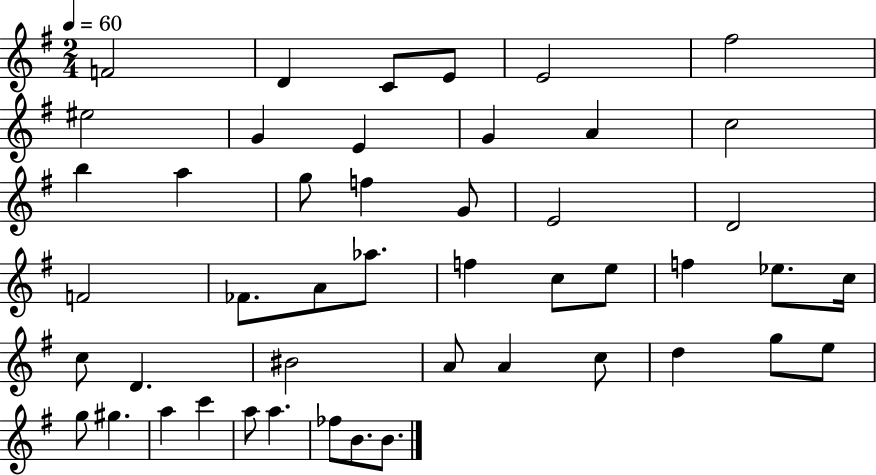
{
  \clef treble
  \numericTimeSignature
  \time 2/4
  \key g \major
  \tempo 4 = 60
  f'2 | d'4 c'8 e'8 | e'2 | fis''2 | \break eis''2 | g'4 e'4 | g'4 a'4 | c''2 | \break b''4 a''4 | g''8 f''4 g'8 | e'2 | d'2 | \break f'2 | fes'8. a'8 aes''8. | f''4 c''8 e''8 | f''4 ees''8. c''16 | \break c''8 d'4. | bis'2 | a'8 a'4 c''8 | d''4 g''8 e''8 | \break g''8 gis''4. | a''4 c'''4 | a''8 a''4. | fes''8 b'8. b'8. | \break \bar "|."
}